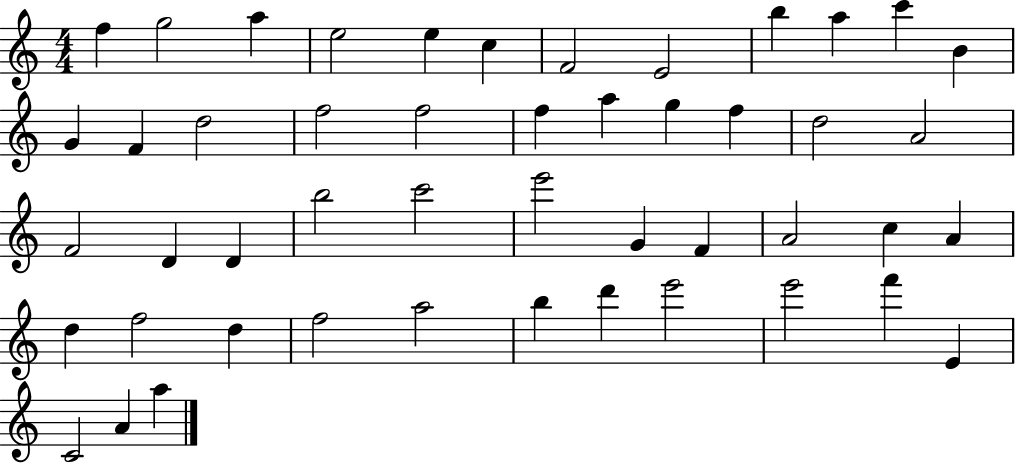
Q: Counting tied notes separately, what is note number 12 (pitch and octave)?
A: B4